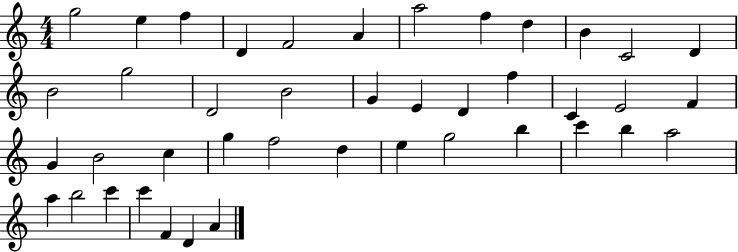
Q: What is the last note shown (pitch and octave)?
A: A4